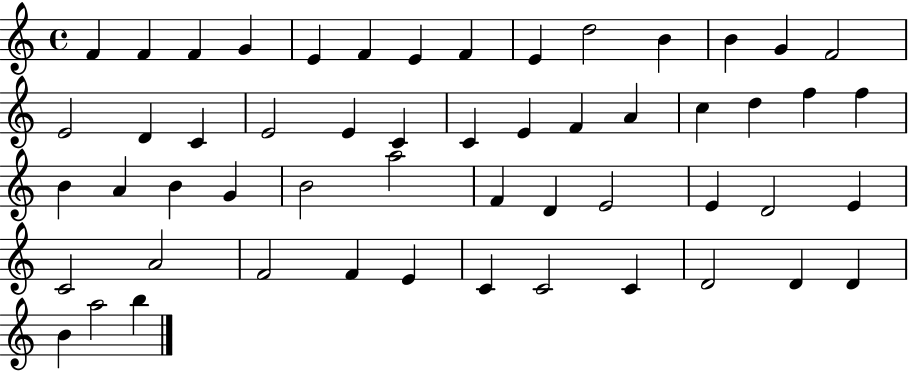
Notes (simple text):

F4/q F4/q F4/q G4/q E4/q F4/q E4/q F4/q E4/q D5/h B4/q B4/q G4/q F4/h E4/h D4/q C4/q E4/h E4/q C4/q C4/q E4/q F4/q A4/q C5/q D5/q F5/q F5/q B4/q A4/q B4/q G4/q B4/h A5/h F4/q D4/q E4/h E4/q D4/h E4/q C4/h A4/h F4/h F4/q E4/q C4/q C4/h C4/q D4/h D4/q D4/q B4/q A5/h B5/q